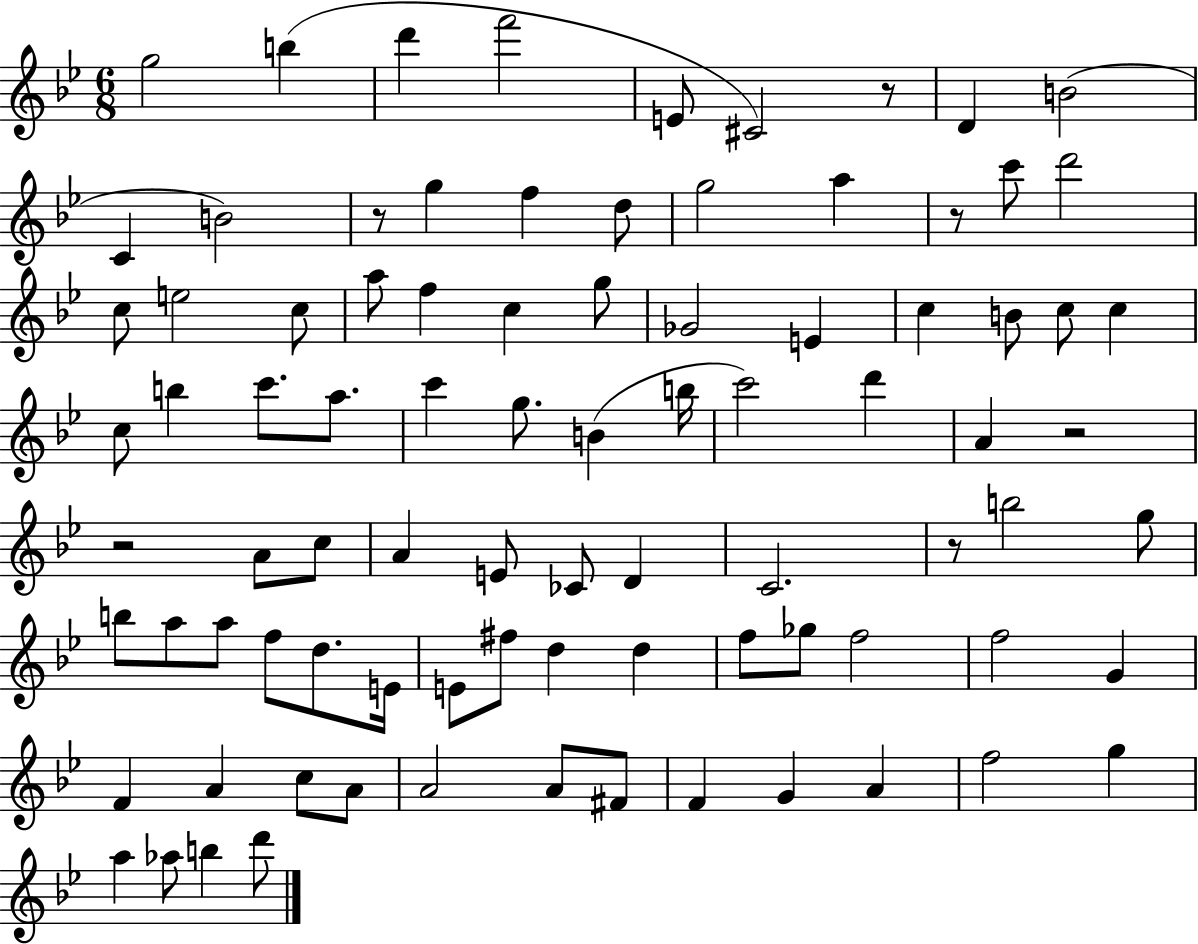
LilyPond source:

{
  \clef treble
  \numericTimeSignature
  \time 6/8
  \key bes \major
  g''2 b''4( | d'''4 f'''2 | e'8 cis'2) r8 | d'4 b'2( | \break c'4 b'2) | r8 g''4 f''4 d''8 | g''2 a''4 | r8 c'''8 d'''2 | \break c''8 e''2 c''8 | a''8 f''4 c''4 g''8 | ges'2 e'4 | c''4 b'8 c''8 c''4 | \break c''8 b''4 c'''8. a''8. | c'''4 g''8. b'4( b''16 | c'''2) d'''4 | a'4 r2 | \break r2 a'8 c''8 | a'4 e'8 ces'8 d'4 | c'2. | r8 b''2 g''8 | \break b''8 a''8 a''8 f''8 d''8. e'16 | e'8 fis''8 d''4 d''4 | f''8 ges''8 f''2 | f''2 g'4 | \break f'4 a'4 c''8 a'8 | a'2 a'8 fis'8 | f'4 g'4 a'4 | f''2 g''4 | \break a''4 aes''8 b''4 d'''8 | \bar "|."
}